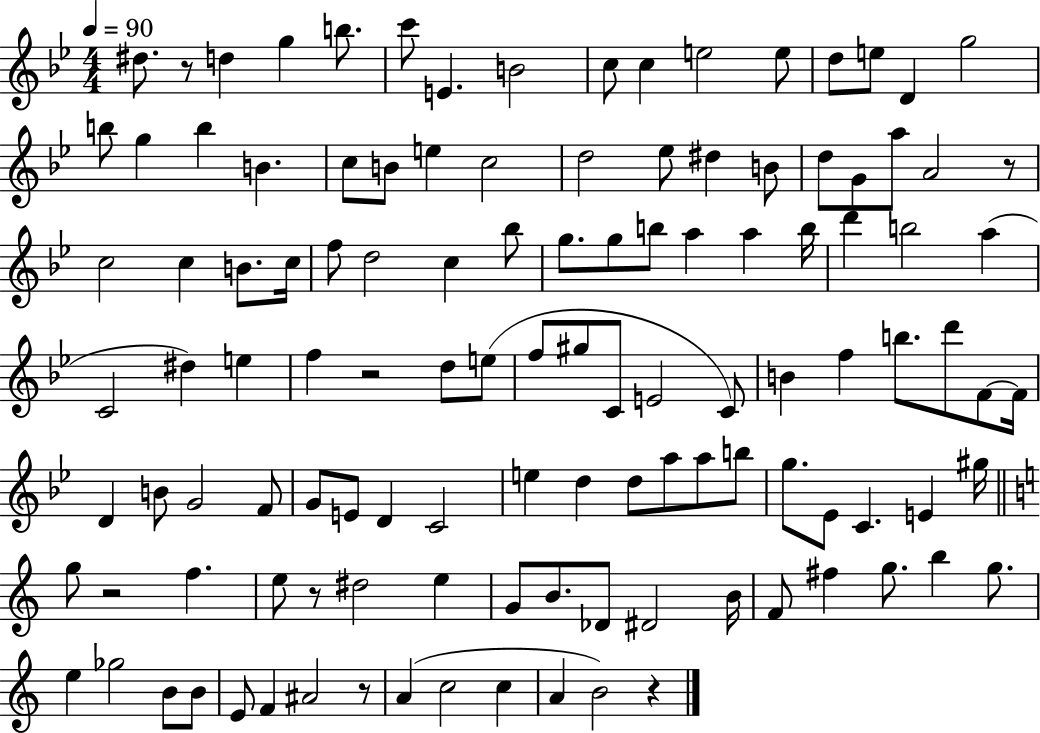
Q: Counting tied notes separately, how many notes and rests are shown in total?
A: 118